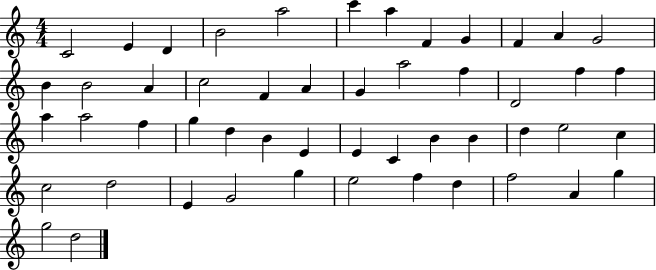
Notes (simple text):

C4/h E4/q D4/q B4/h A5/h C6/q A5/q F4/q G4/q F4/q A4/q G4/h B4/q B4/h A4/q C5/h F4/q A4/q G4/q A5/h F5/q D4/h F5/q F5/q A5/q A5/h F5/q G5/q D5/q B4/q E4/q E4/q C4/q B4/q B4/q D5/q E5/h C5/q C5/h D5/h E4/q G4/h G5/q E5/h F5/q D5/q F5/h A4/q G5/q G5/h D5/h